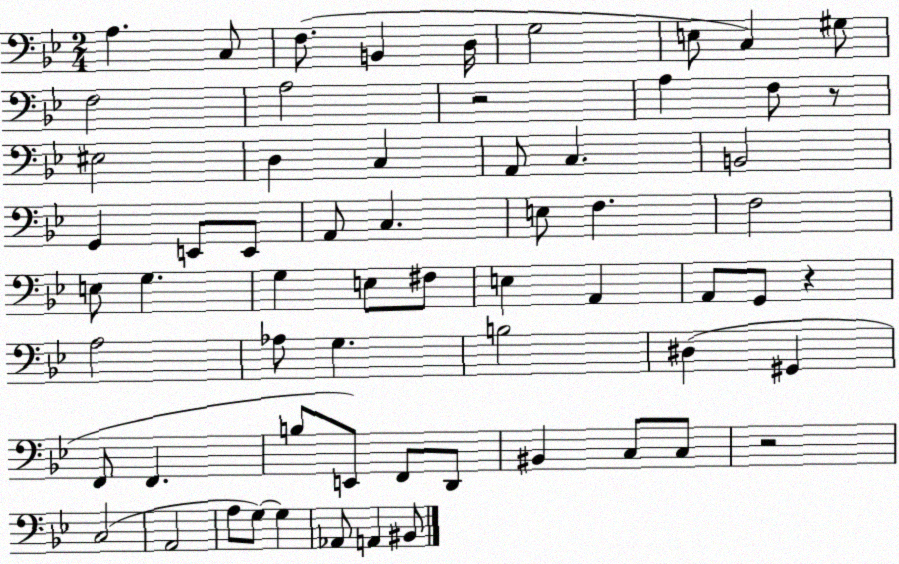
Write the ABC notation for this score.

X:1
T:
M:2/4
L:1/8
K:Bb clef=bass
A,3 C, | (F,3/2 =B,,2 D,/2 | G,4 | =E, C,2) ^G, |
F,4 | A,4 | z4 | A,2 F, z |
^E,4 | D,2 C,2 | A,, C,3 | =B,,4 |
G,,2 =E,, =E,, | A,, C,3 | =E, F,3 | F,4 |
=E, G,3 | G,2 =E, ^F, | =E,2 A,,2 | A,, G,, z2 |
A,4 | _A, G,3 | =B,4 | (^D,2 ^G,,2 |
F,, F,,3 | =B, =E,,) F,, D,, | ^B,,2 C, C, | z4 |
(C,4 | A,,4 | A, G,-) G,2 | _A,, =A,,2 ^B,, |]